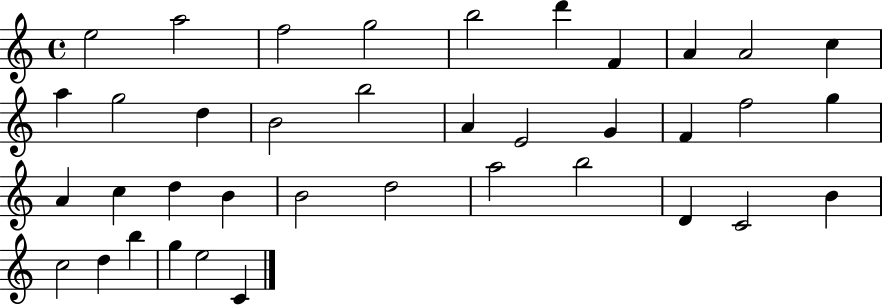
E5/h A5/h F5/h G5/h B5/h D6/q F4/q A4/q A4/h C5/q A5/q G5/h D5/q B4/h B5/h A4/q E4/h G4/q F4/q F5/h G5/q A4/q C5/q D5/q B4/q B4/h D5/h A5/h B5/h D4/q C4/h B4/q C5/h D5/q B5/q G5/q E5/h C4/q